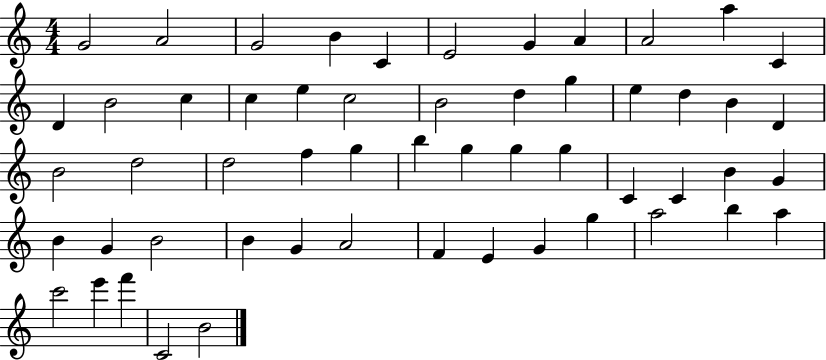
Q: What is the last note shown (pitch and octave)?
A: B4